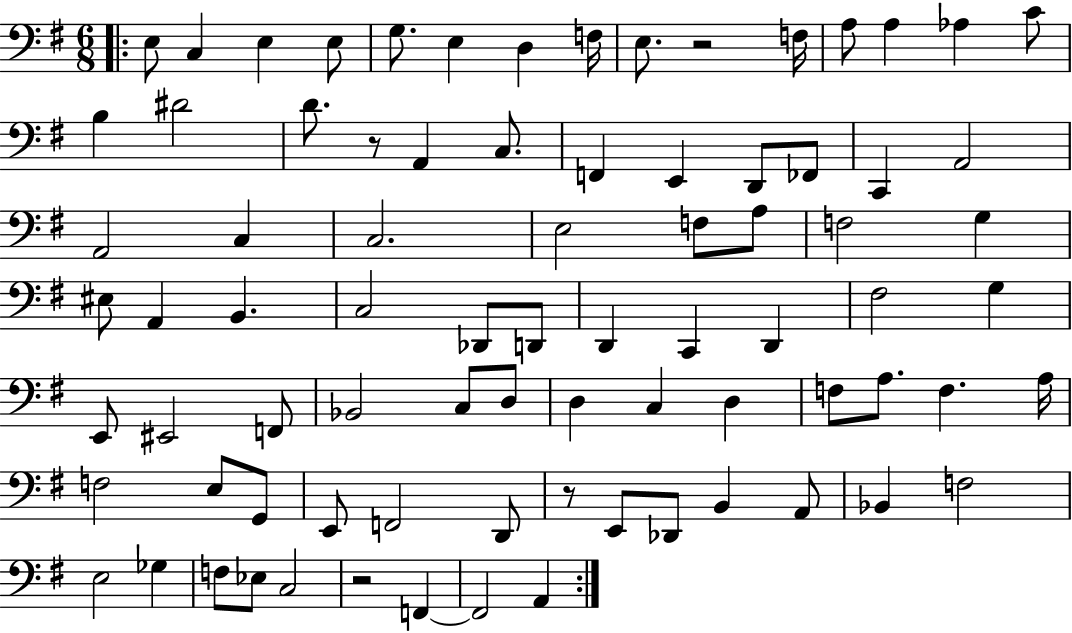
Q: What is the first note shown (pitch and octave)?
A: E3